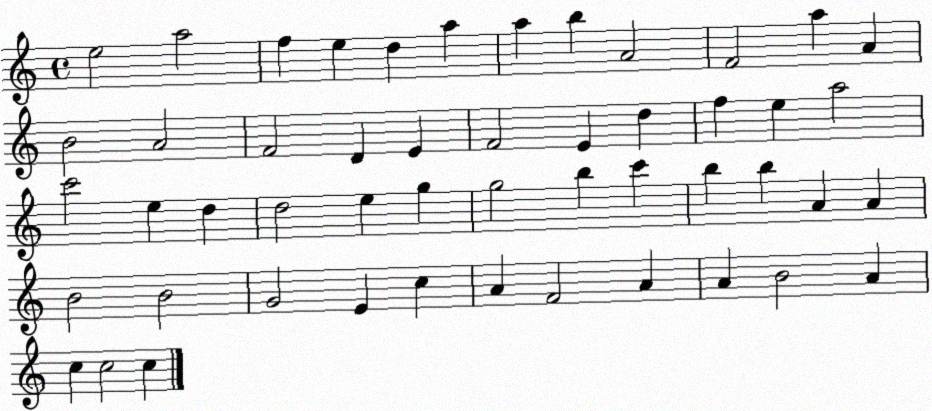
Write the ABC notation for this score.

X:1
T:
M:C
L:1/8
K:C
e4 a4 | f2 e2 d2 a2 | a2 b2 A4 | F4 a2 A2 |
B4 A4 | F4 D2 E2 | F4 E2 d2 | f2 e2 a4 |
c'4 e2 d2 | d4 e2 g2 | g4 b2 c'2 | b2 b2 A2 A2 |
B4 B4 | G4 E2 c2 | A2 F4 A2 | A2 B4 A2 |
c2 c4 c2 |]